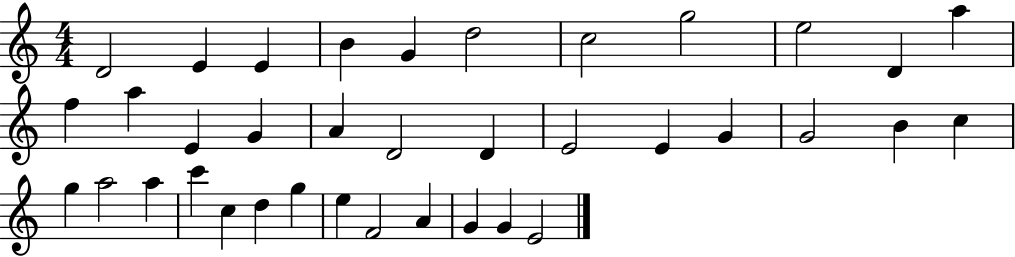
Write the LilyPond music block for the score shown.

{
  \clef treble
  \numericTimeSignature
  \time 4/4
  \key c \major
  d'2 e'4 e'4 | b'4 g'4 d''2 | c''2 g''2 | e''2 d'4 a''4 | \break f''4 a''4 e'4 g'4 | a'4 d'2 d'4 | e'2 e'4 g'4 | g'2 b'4 c''4 | \break g''4 a''2 a''4 | c'''4 c''4 d''4 g''4 | e''4 f'2 a'4 | g'4 g'4 e'2 | \break \bar "|."
}